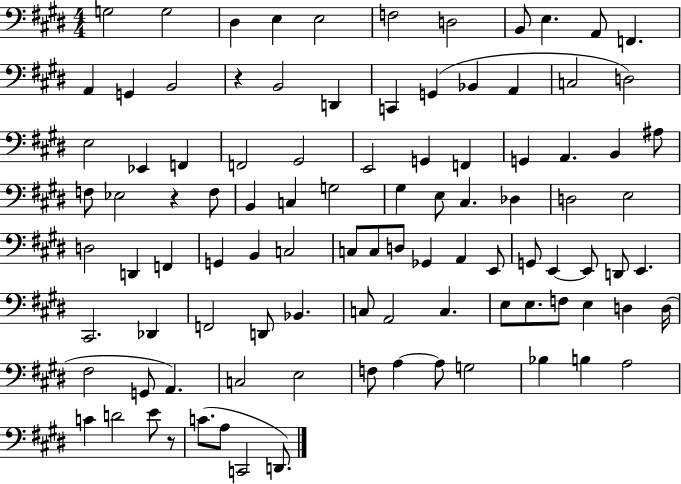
G3/h G3/h D#3/q E3/q E3/h F3/h D3/h B2/e E3/q. A2/e F2/q. A2/q G2/q B2/h R/q B2/h D2/q C2/q G2/q Bb2/q A2/q C3/h D3/h E3/h Eb2/q F2/q F2/h G#2/h E2/h G2/q F2/q G2/q A2/q. B2/q A#3/e F3/e Eb3/h R/q F3/e B2/q C3/q G3/h G#3/q E3/e C#3/q. Db3/q D3/h E3/h D3/h D2/q F2/q G2/q B2/q C3/h C3/e C3/e D3/e Gb2/q A2/q E2/e G2/e E2/q E2/e D2/e E2/q. C#2/h. Db2/q F2/h D2/e Bb2/q. C3/e A2/h C3/q. E3/e E3/e. F3/e E3/q D3/q D3/s F#3/h G2/e A2/q. C3/h E3/h F3/e A3/q A3/e G3/h Bb3/q B3/q A3/h C4/q D4/h E4/e R/e C4/e. A3/e C2/h D2/e.